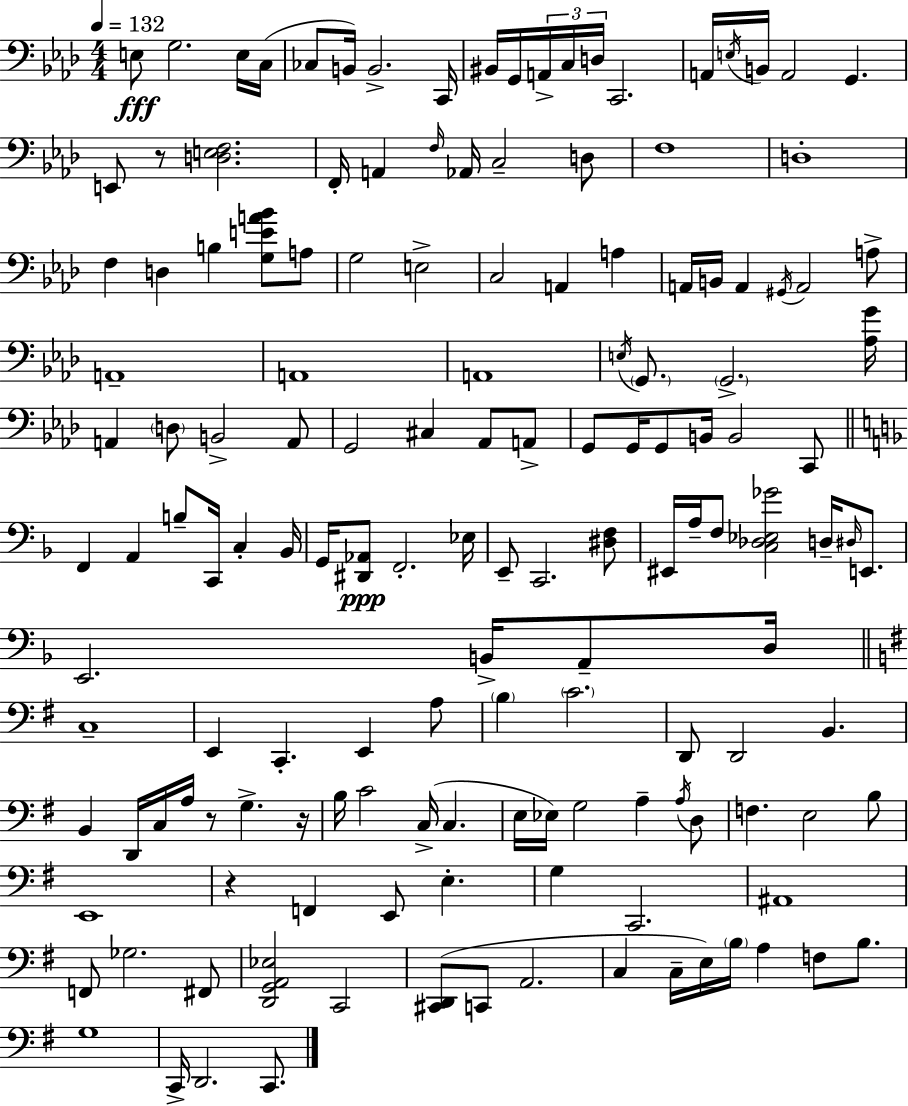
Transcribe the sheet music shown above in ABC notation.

X:1
T:
M:4/4
L:1/8
Q:1/4=132
K:Fm clef=bass
!fff!=E, G,6 =E,/2 (C,/2 | _C, =B,,/2) !accent!=B,,6 =C,,/2 | ^B,,/2 G,,/2 (3!accent!=A,,/2 C,/2 =D,/2 C,,6 | =A,,/2 {/=E,/2} =B,,/2 =A,,4 G,,3 |
=E,, z [=D,=E,F,]6 | .F,,/2 =A,,2 {F,/2} _A,,/2 !tenuto!C,4 =D, | F,8 | .=D,8 |
F,2 =D,2 =B,2 [G,=E=A_B] =A, | G,4 !accent!=E,4 | C,4 =A,,2 =A,2 | =A,,/2 =B,,/2 =A,,2 {/^G,,/2} =A,,4 !accent!=A, |
!tenuto!=A,,8 | =A,,8 | =A,,8 | {/=E,/2} G,,3/2 !accent!G,,6 [A,G]/2 |
=A,,2 =D, !accent!=B,,4 =A,, | G,,4 ^C,2 A,, !accent!=A,, | G,, G,,/2 G,, =B,,/2 =B,,4 C,, ||
K:Dm clef=bass
F,,2 A,,2 !tenuto!=B, C,,/2 .C,2 _B,,/2 | G,,/2 !ppp![^D,,_A,,] .F,,6 _E,/2 | !tenuto!E,, C,,6 [^D,F,] | ^E,,/2 !tenuto!A,/2 F, [C,_D,_E,_G]4 !tenuto!=D,/2 {^D,/2} =E,,3/2 |
E,,6 !accent!=B,,/2 !tenuto!A,, D,/2 ||
K:G clef=bass
!tenuto!C,8 | E,,2 .C,,3 E,,2 A, | B,2 C6 | D,, D,,4 B,,3 |
B,,2 D,,/2 C,/2 A,/2 z !accent!G,3 z/2 | B,/2 C4 (!accent!C,/2 C,3 | E,/2 _E,/2) G,4 !tenuto!A,2 {/A,/2} D, | =F,3 E,4 B, |
E,,8 | z2 =F,,2 E,, .E,3 | G,2 C,,6 | ^A,,8 |
=F,, _G,6 ^F,, | [D,,G,,A,,_E,]4 C,,4 | ([^C,,D,,] =C,, A,,6 | C,2 !tenuto!C,/2 E,/2) B,/2 A,2 =F, B,3/2 |
G,8 | !accent!C,,/2 D,,6 C,,3/2 |]